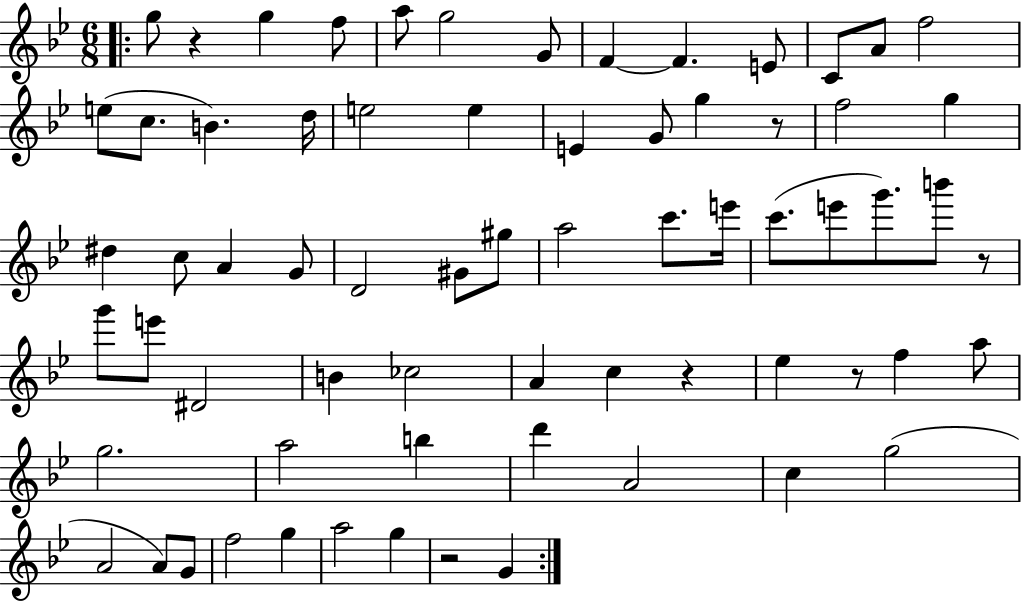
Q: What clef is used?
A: treble